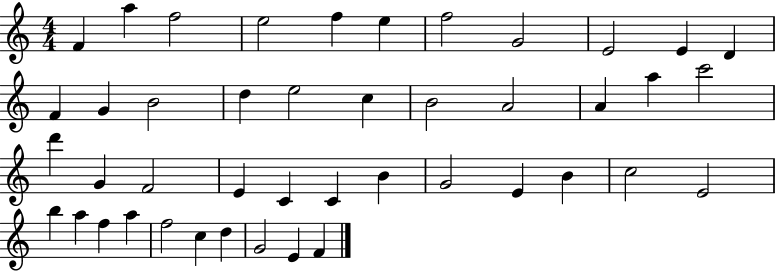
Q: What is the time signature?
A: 4/4